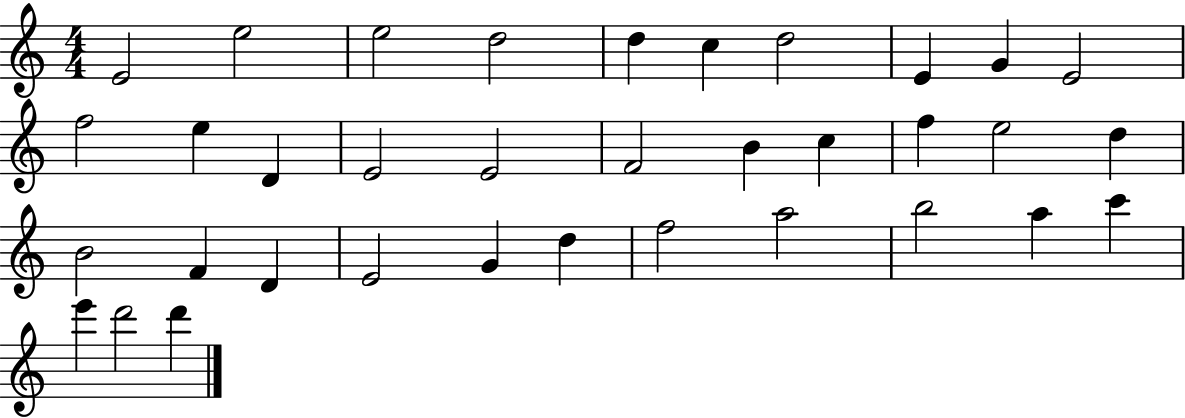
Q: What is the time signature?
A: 4/4